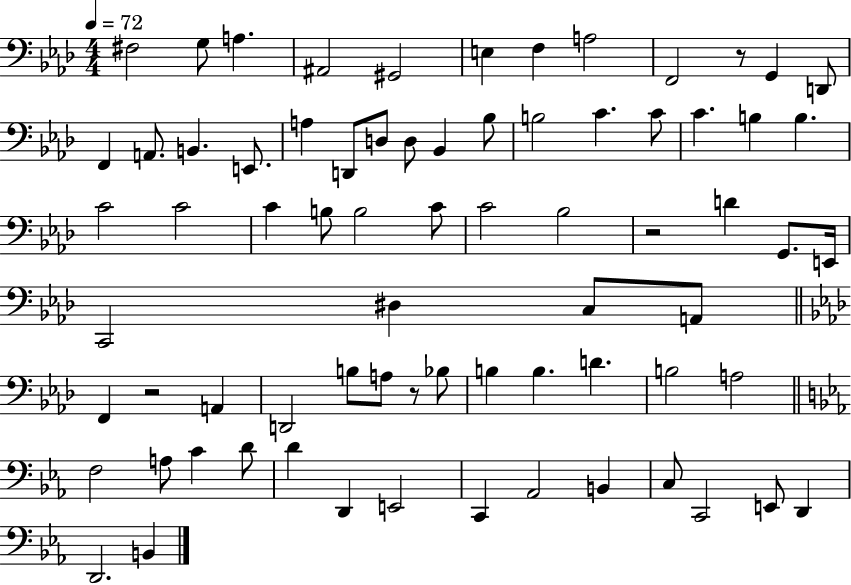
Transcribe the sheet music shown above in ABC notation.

X:1
T:
M:4/4
L:1/8
Q:1/4=72
K:Ab clef=bass
^F,4 G, =A,3 | ^A,,4 ^G,,4 | =E,2 F,2 =A,4 | F,,4 z G,,2 =D,, |
F,,2 =A,,3/2 =B,,3 =E,,3/2 | =A,2 =D,, =D, =D, B,,2 B, | =B,4 C3 C | C3 =B,2 =B,3 |
C4 C4 | C2 =B, =B,4 C | C4 B,4 | z4 =D2 G,,3/2 =E,,/2 |
C,,4 ^D,2 C, =A,, ||
K:Fm clef=bass
F,,2 z4 =A,,2 | =D,,4 =B, =A, z _B, | =B,2 =B,3 =D3 | =B,4 =A,4 ||
K:Cm clef=bass
F,4 =A, C2 D | D2 D,,2 =E,,4 | C,,2 A,,4 =B,,2 | C, C,,4 =E,, D,,2 |
D,,6 =B,,2 |]